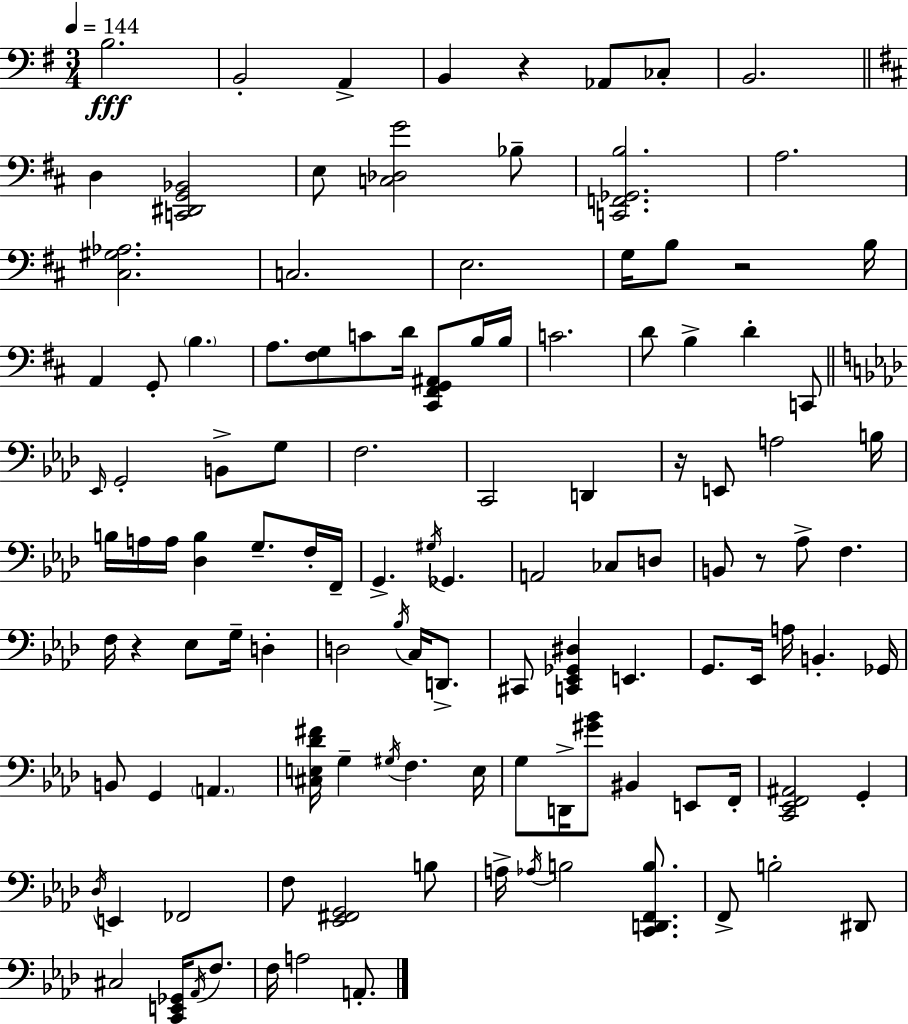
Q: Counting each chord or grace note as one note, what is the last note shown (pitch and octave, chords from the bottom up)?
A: A2